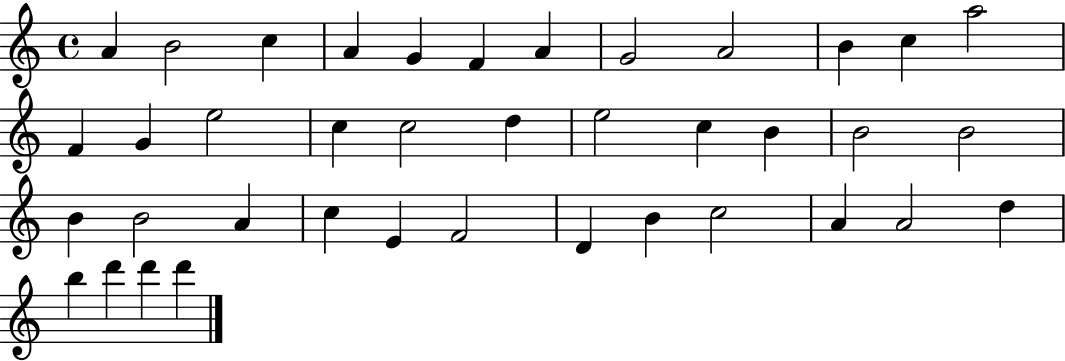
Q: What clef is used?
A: treble